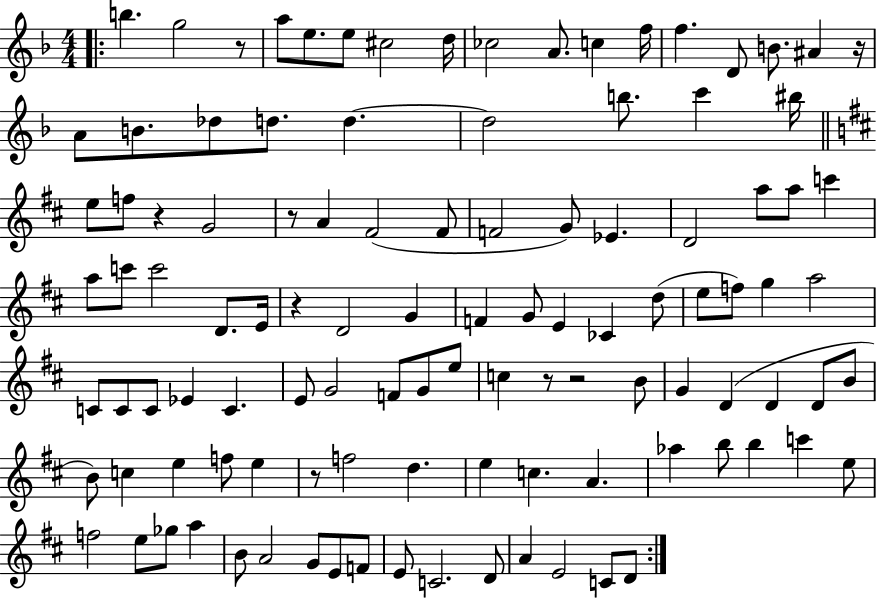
B5/q. G5/h R/e A5/e E5/e. E5/e C#5/h D5/s Cb5/h A4/e. C5/q F5/s F5/q. D4/e B4/e. A#4/q R/s A4/e B4/e. Db5/e D5/e. D5/q. D5/h B5/e. C6/q B#5/s E5/e F5/e R/q G4/h R/e A4/q F#4/h F#4/e F4/h G4/e Eb4/q. D4/h A5/e A5/e C6/q A5/e C6/e C6/h D4/e. E4/s R/q D4/h G4/q F4/q G4/e E4/q Cb4/q D5/e E5/e F5/e G5/q A5/h C4/e C4/e C4/e Eb4/q C4/q. E4/e G4/h F4/e G4/e E5/e C5/q R/e R/h B4/e G4/q D4/q D4/q D4/e B4/e B4/e C5/q E5/q F5/e E5/q R/e F5/h D5/q. E5/q C5/q. A4/q. Ab5/q B5/e B5/q C6/q E5/e F5/h E5/e Gb5/e A5/q B4/e A4/h G4/e E4/e F4/e E4/e C4/h. D4/e A4/q E4/h C4/e D4/e